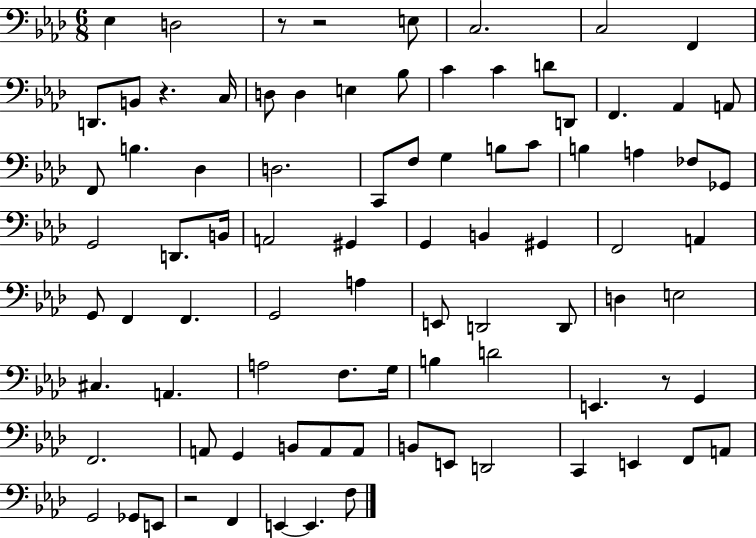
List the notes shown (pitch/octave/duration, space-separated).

Eb3/q D3/h R/e R/h E3/e C3/h. C3/h F2/q D2/e. B2/e R/q. C3/s D3/e D3/q E3/q Bb3/e C4/q C4/q D4/e D2/e F2/q. Ab2/q A2/e F2/e B3/q. Db3/q D3/h. C2/e F3/e G3/q B3/e C4/e B3/q A3/q Fb3/e Gb2/e G2/h D2/e. B2/s A2/h G#2/q G2/q B2/q G#2/q F2/h A2/q G2/e F2/q F2/q. G2/h A3/q E2/e D2/h D2/e D3/q E3/h C#3/q. A2/q. A3/h F3/e. G3/s B3/q D4/h E2/q. R/e G2/q F2/h. A2/e G2/q B2/e A2/e A2/e B2/e E2/e D2/h C2/q E2/q F2/e A2/e G2/h Gb2/e E2/e R/h F2/q E2/q E2/q. F3/e